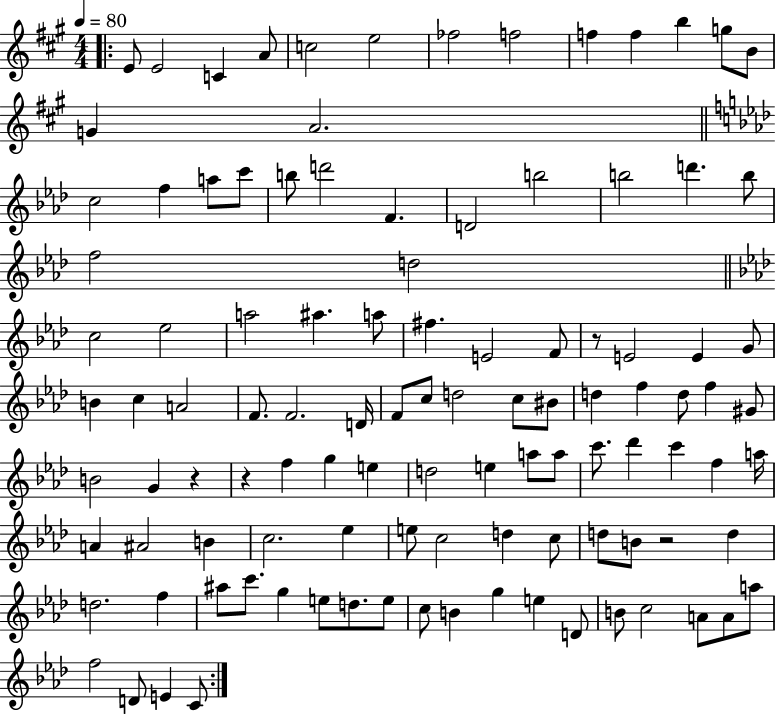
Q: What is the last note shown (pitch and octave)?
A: C4